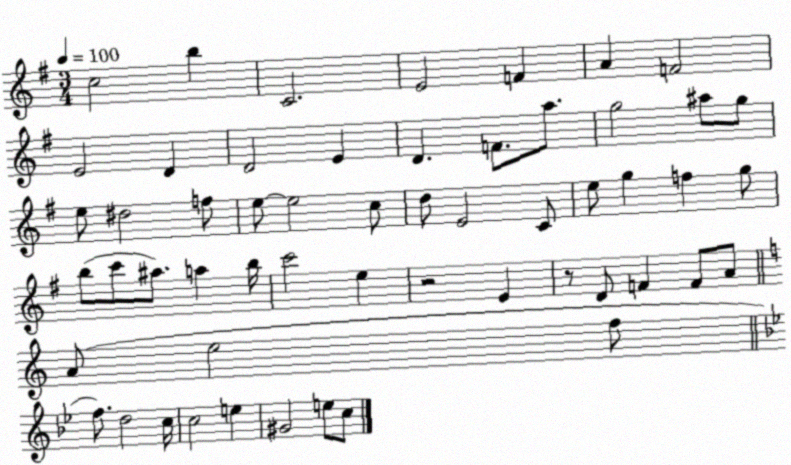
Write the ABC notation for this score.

X:1
T:
M:3/4
L:1/8
Q:1/4=100
K:G
c4 b2 | C6 | E4 =F2 | A2 =F4 |
E4 D2 | D4 E2 | D3 =F3/2 a3/2 | g4 ^a g |
e ^d4 =f | e- e4 c | d E4 C | e g2 =f2 g |
(b c' ^a3/2) =a2 b/2 | c'4 e2 | z4 E2 | z D =F2 =F A ||
K:C
(A e4 f ||
K:Gm
f3/2) d4 c/2 | c4 =e2 | ^G4 =e c |]